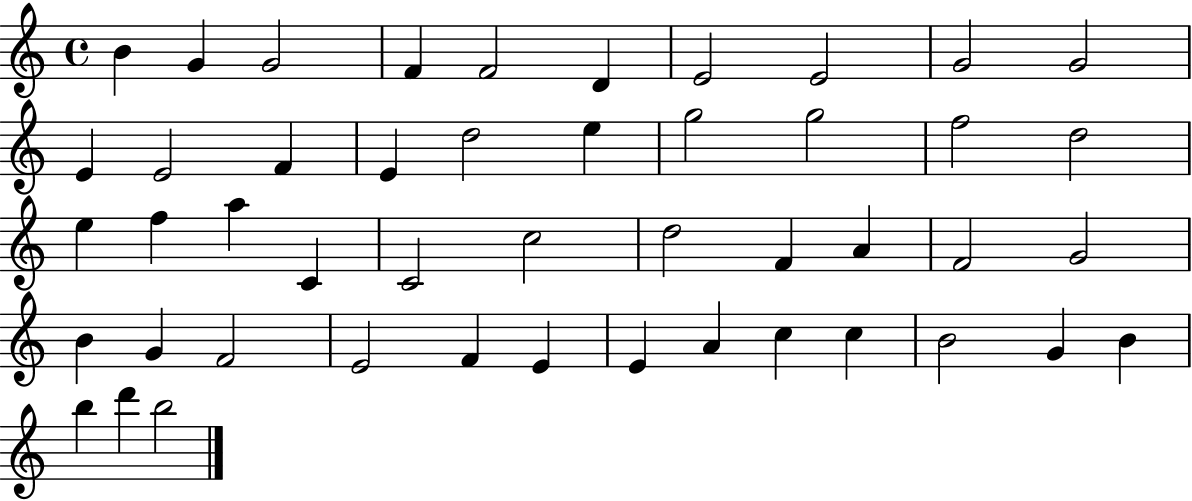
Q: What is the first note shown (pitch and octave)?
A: B4